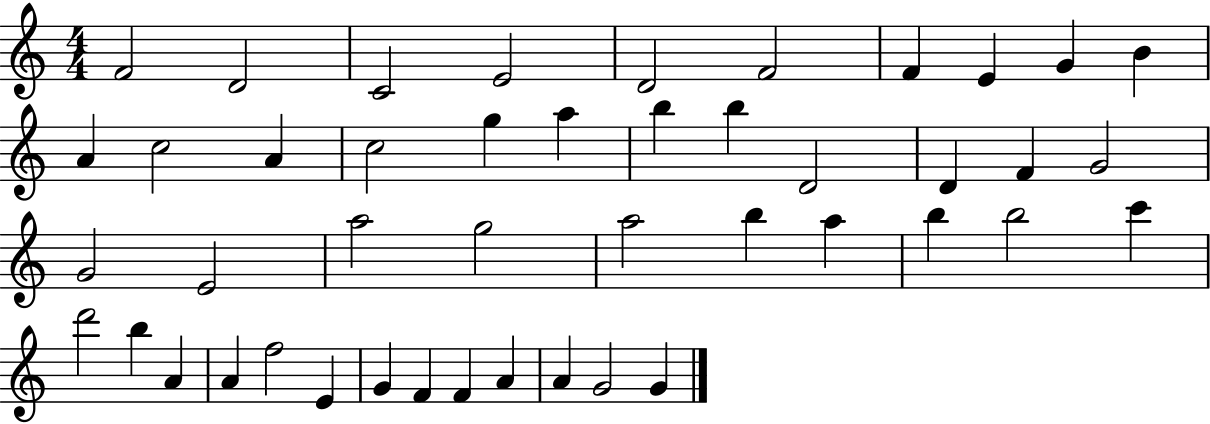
{
  \clef treble
  \numericTimeSignature
  \time 4/4
  \key c \major
  f'2 d'2 | c'2 e'2 | d'2 f'2 | f'4 e'4 g'4 b'4 | \break a'4 c''2 a'4 | c''2 g''4 a''4 | b''4 b''4 d'2 | d'4 f'4 g'2 | \break g'2 e'2 | a''2 g''2 | a''2 b''4 a''4 | b''4 b''2 c'''4 | \break d'''2 b''4 a'4 | a'4 f''2 e'4 | g'4 f'4 f'4 a'4 | a'4 g'2 g'4 | \break \bar "|."
}